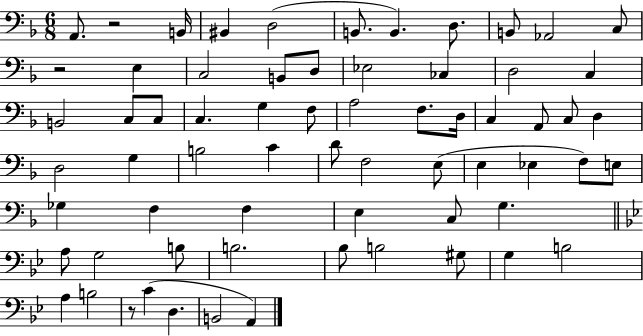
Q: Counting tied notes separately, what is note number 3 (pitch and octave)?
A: B#2